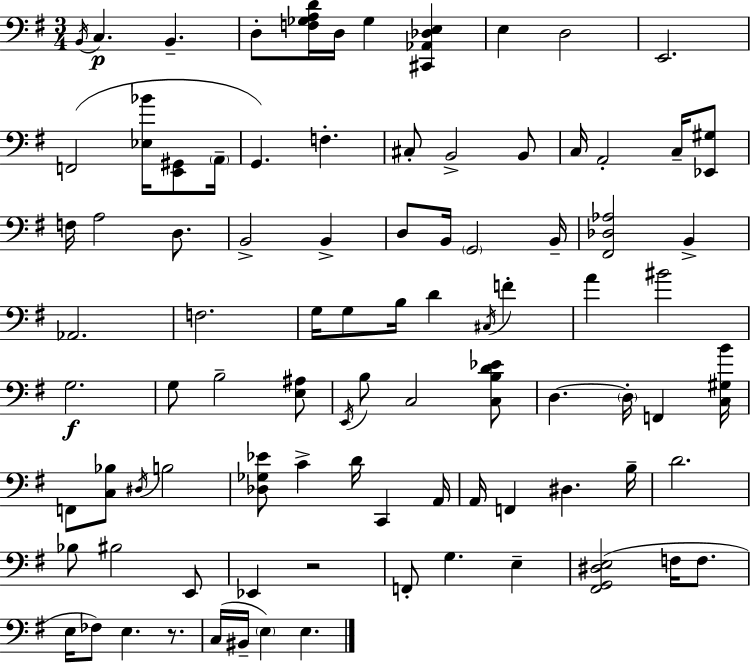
{
  \clef bass
  \numericTimeSignature
  \time 3/4
  \key g \major
  \acciaccatura { b,16 }\p c4. b,4.-- | d8-. <f ges a d'>16 d16 ges4 <cis, aes, des e>4 | e4 d2 | e,2. | \break f,2( <ees bes'>16 <e, gis,>8 \parenthesize a,16-- | g,4.) f4.-. | cis8-. b,2-> b,8 | c16 a,2-. c16-- <ees, gis>8 | \break f16 a2 d8. | b,2-> b,4-> | d8 b,16 \parenthesize g,2 b,16-- | <fis, des aes>2 b,4-> | \break aes,2. | f2. | g16 g8 b16 d'4 \acciaccatura { cis16 } f'4-. | a'4 bis'2 | \break g2.\f | g8 b2-- <e ais>8 | \acciaccatura { e,16 } b8 c2 <c b d' ees'>8 | d4.~ \parenthesize d16-. f,4 <c gis b'>16 | \break f,8 <c bes>8 \acciaccatura { dis16 } b2 | <des ges ees'>8 c'4-> d'16 c,4 a,16 | a,16 f,4 dis4. b16-- | d'2. | \break bes8 bis2 e,8 | ees,4 r2 | f,8-. g4. e4-- | <fis, g, dis e>2( f16 f8. | \break e16 fes8) e4. r8. | c16( bis,16-- \parenthesize e4) e4. | \bar "|."
}